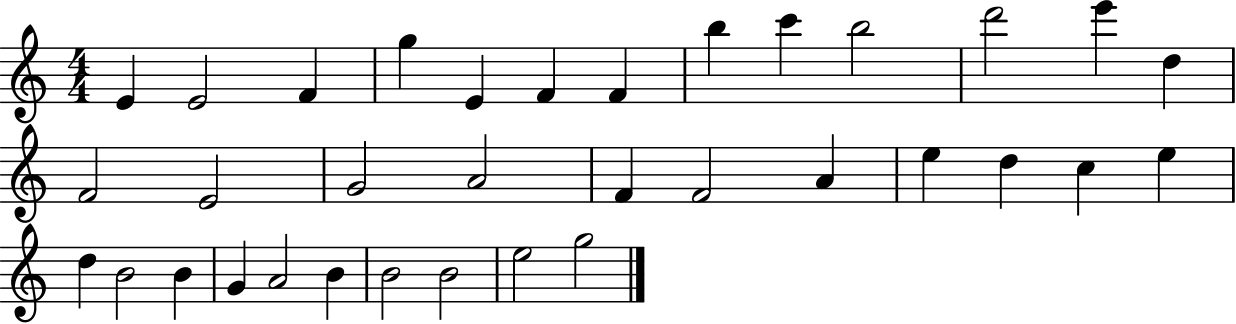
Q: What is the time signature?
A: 4/4